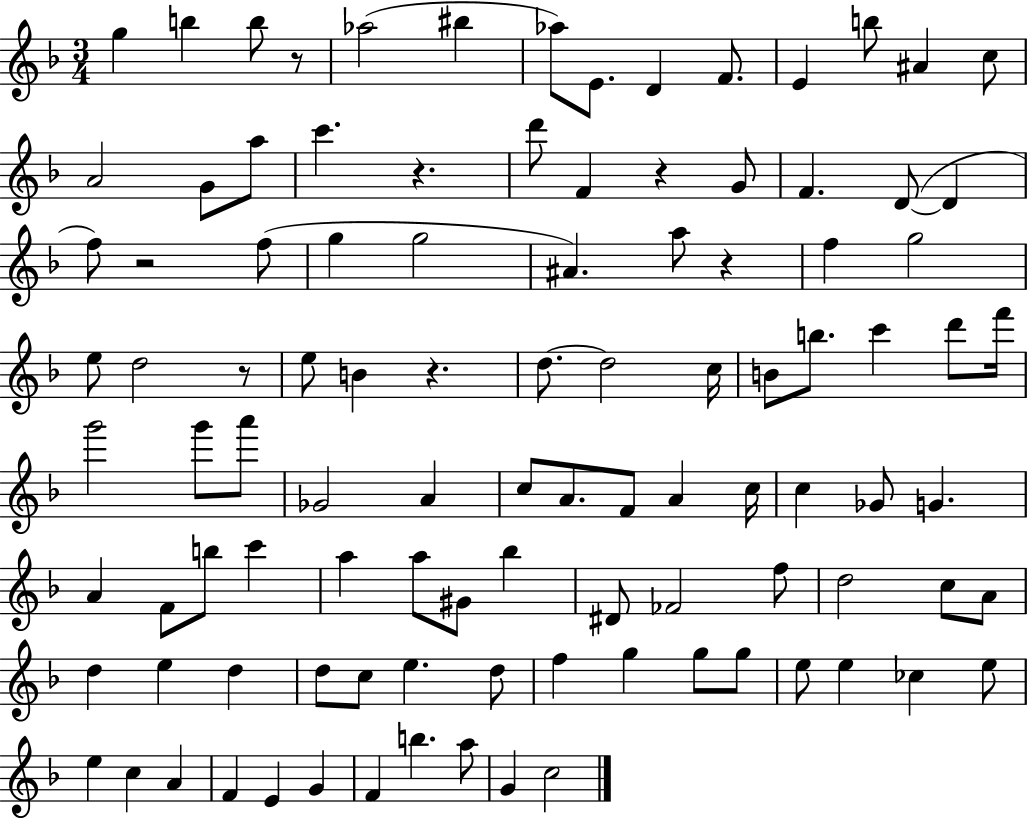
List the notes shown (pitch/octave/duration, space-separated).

G5/q B5/q B5/e R/e Ab5/h B#5/q Ab5/e E4/e. D4/q F4/e. E4/q B5/e A#4/q C5/e A4/h G4/e A5/e C6/q. R/q. D6/e F4/q R/q G4/e F4/q. D4/e D4/q F5/e R/h F5/e G5/q G5/h A#4/q. A5/e R/q F5/q G5/h E5/e D5/h R/e E5/e B4/q R/q. D5/e. D5/h C5/s B4/e B5/e. C6/q D6/e F6/s G6/h G6/e A6/e Gb4/h A4/q C5/e A4/e. F4/e A4/q C5/s C5/q Gb4/e G4/q. A4/q F4/e B5/e C6/q A5/q A5/e G#4/e Bb5/q D#4/e Fb4/h F5/e D5/h C5/e A4/e D5/q E5/q D5/q D5/e C5/e E5/q. D5/e F5/q G5/q G5/e G5/e E5/e E5/q Cb5/q E5/e E5/q C5/q A4/q F4/q E4/q G4/q F4/q B5/q. A5/e G4/q C5/h